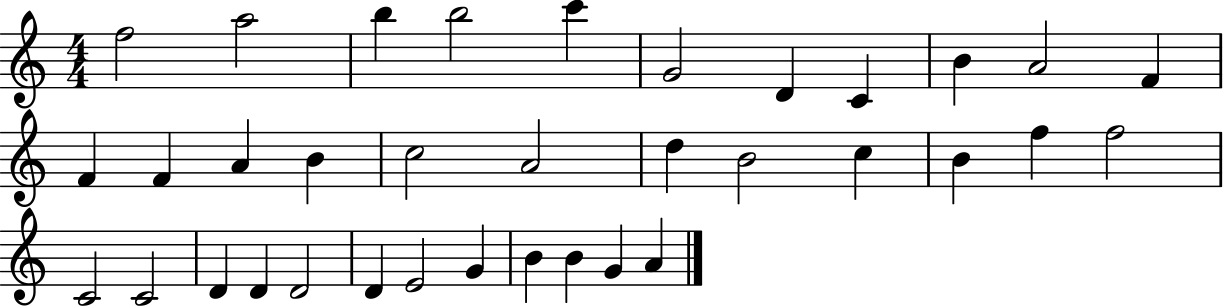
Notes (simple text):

F5/h A5/h B5/q B5/h C6/q G4/h D4/q C4/q B4/q A4/h F4/q F4/q F4/q A4/q B4/q C5/h A4/h D5/q B4/h C5/q B4/q F5/q F5/h C4/h C4/h D4/q D4/q D4/h D4/q E4/h G4/q B4/q B4/q G4/q A4/q